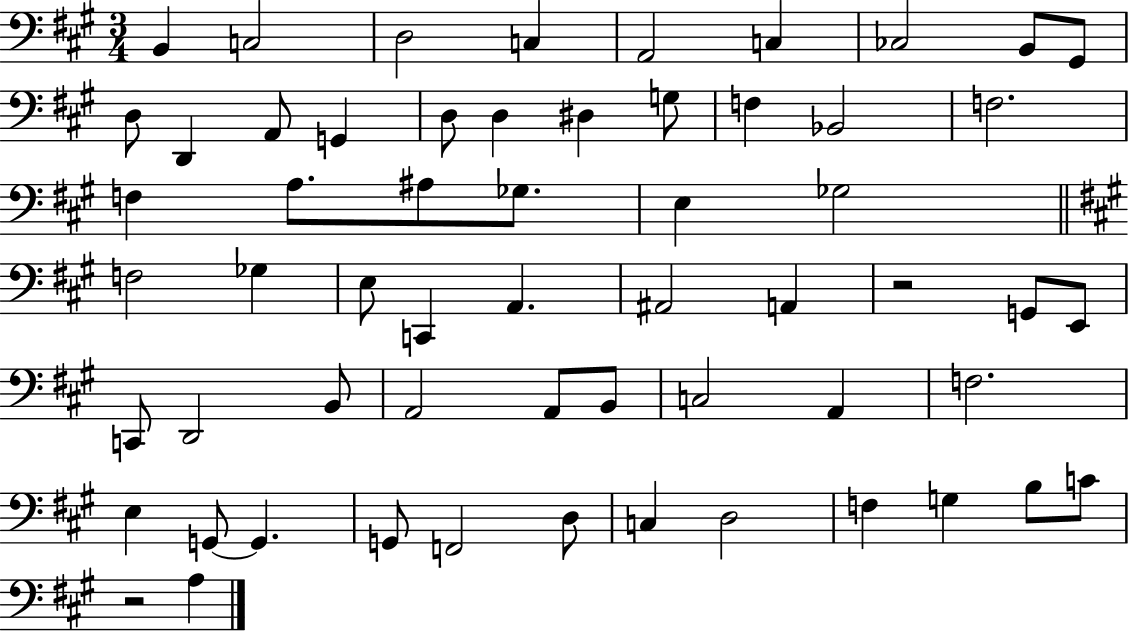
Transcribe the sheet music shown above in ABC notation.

X:1
T:
M:3/4
L:1/8
K:A clef=bass
B,,2 =C,4 | D,4 =C,2 | A,,4 =C,2 | _C,4 B,, G,, |
D, D,,2 A,, =G,,2 | D, D,2 ^D,2 =G, | =F,2 _B,,4 | =F,6 |
=F,2 A,3/2 ^A, _G,3/2 | E,2 _G,4 ||
K:A clef=bass
=F,4 _G,2 | E, =C,,2 A,,3 | ^A,,4 =A,,2 | z4 =G,, E,, |
=C,, D,,4 B,, | A,,4 A,, B,, | =C,4 A,,2 | =F,6 |
E,2 =G,,- =G,,3 | =G,, =F,,4 D, | =C,2 D,4 | =F,2 =G,2 B, =C |
z4 A,2 |]